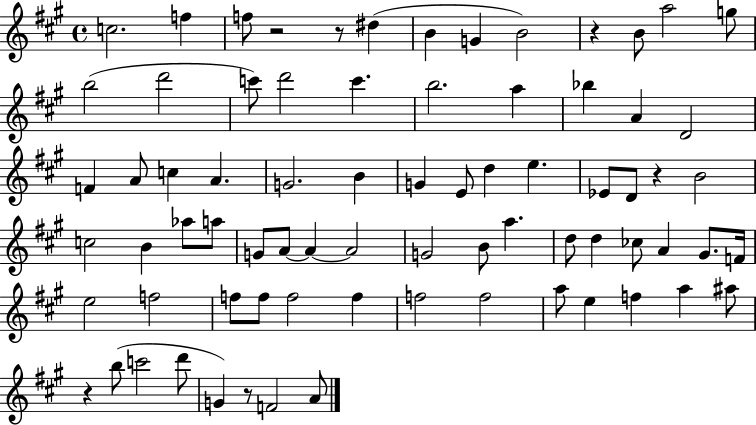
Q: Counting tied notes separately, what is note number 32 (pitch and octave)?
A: D4